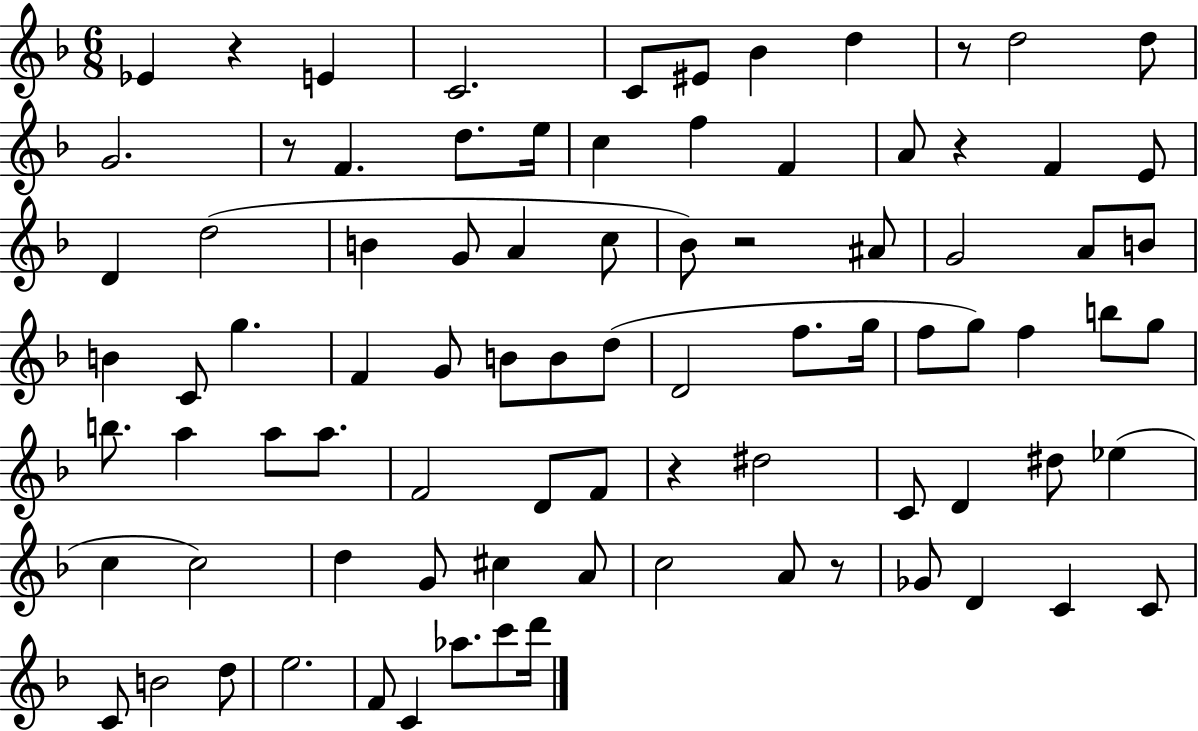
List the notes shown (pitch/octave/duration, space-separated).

Eb4/q R/q E4/q C4/h. C4/e E#4/e Bb4/q D5/q R/e D5/h D5/e G4/h. R/e F4/q. D5/e. E5/s C5/q F5/q F4/q A4/e R/q F4/q E4/e D4/q D5/h B4/q G4/e A4/q C5/e Bb4/e R/h A#4/e G4/h A4/e B4/e B4/q C4/e G5/q. F4/q G4/e B4/e B4/e D5/e D4/h F5/e. G5/s F5/e G5/e F5/q B5/e G5/e B5/e. A5/q A5/e A5/e. F4/h D4/e F4/e R/q D#5/h C4/e D4/q D#5/e Eb5/q C5/q C5/h D5/q G4/e C#5/q A4/e C5/h A4/e R/e Gb4/e D4/q C4/q C4/e C4/e B4/h D5/e E5/h. F4/e C4/q Ab5/e. C6/e D6/s